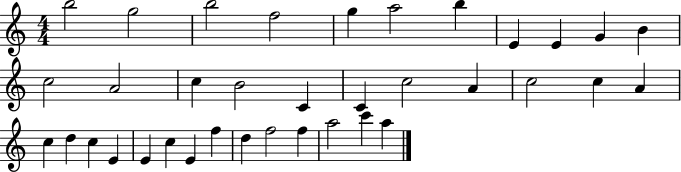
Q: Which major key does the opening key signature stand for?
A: C major